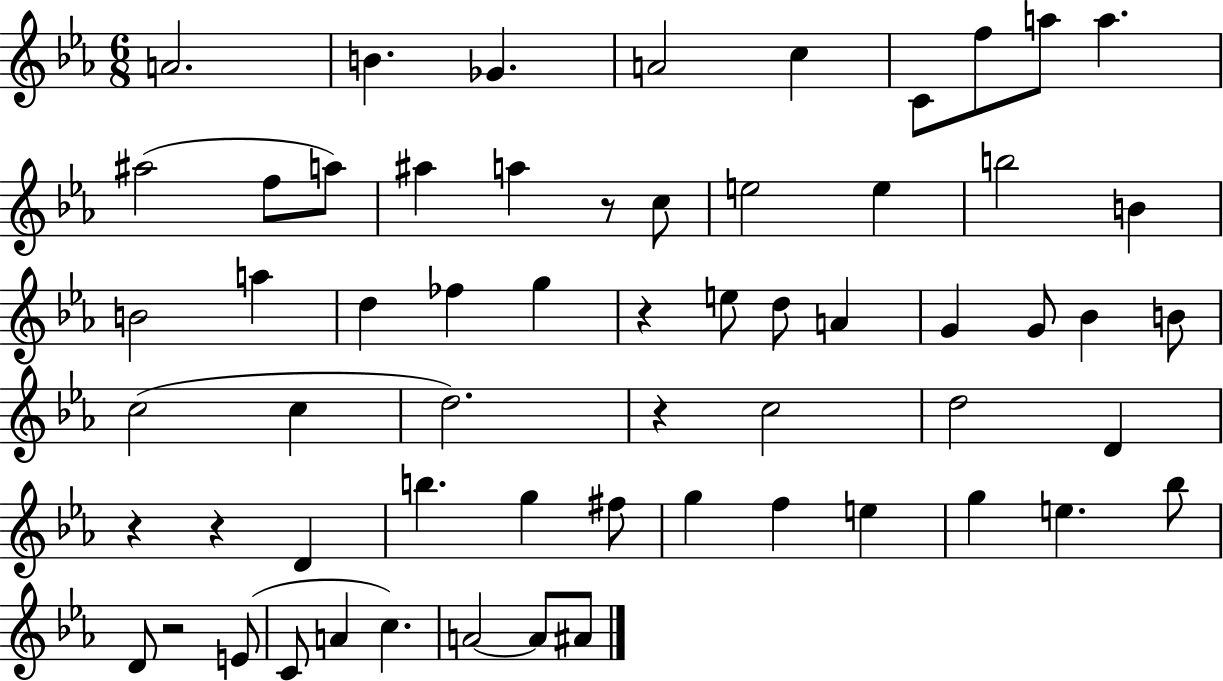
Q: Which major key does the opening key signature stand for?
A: Eb major